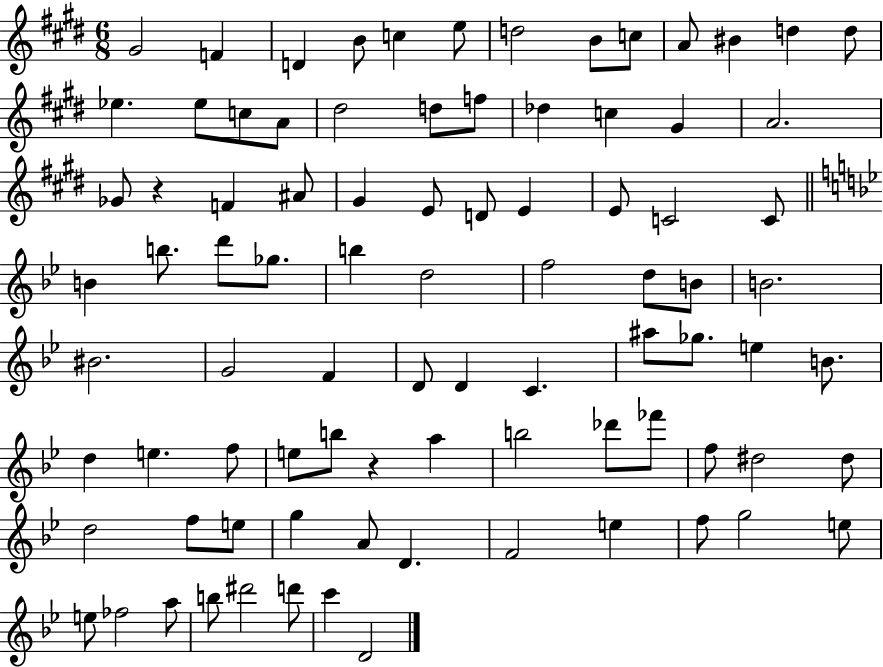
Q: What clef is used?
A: treble